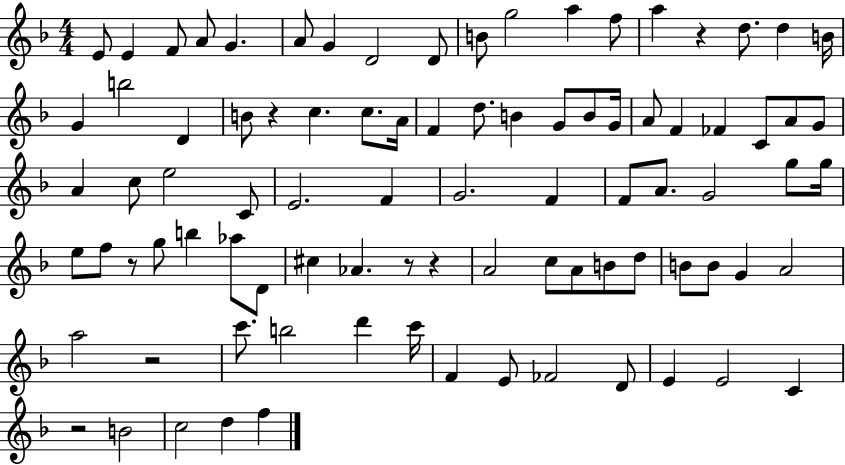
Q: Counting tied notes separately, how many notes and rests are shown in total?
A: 89